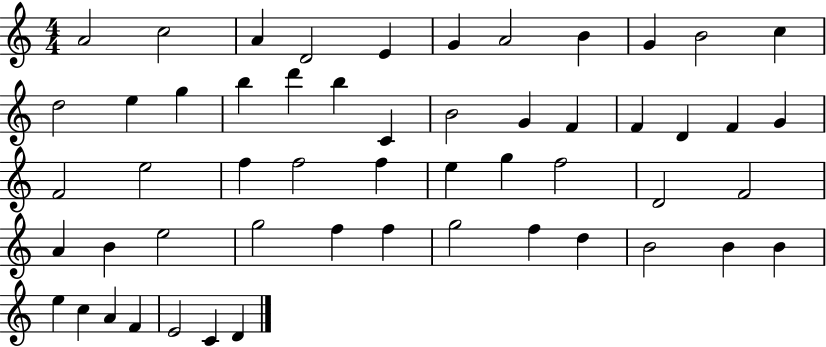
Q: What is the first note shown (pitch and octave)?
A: A4